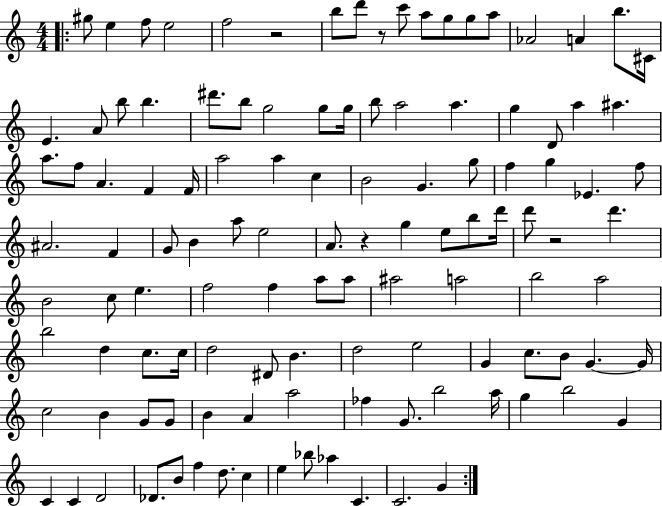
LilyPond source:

{
  \clef treble
  \numericTimeSignature
  \time 4/4
  \key c \major
  \repeat volta 2 { \bar ".|:" gis''8 e''4 f''8 e''2 | f''2 r2 | b''8 d'''8 r8 c'''8 a''8 g''8 g''8 a''8 | aes'2 a'4 b''8. cis'16 | \break e'4. a'8 b''8 b''4. | dis'''8. b''8 g''2 g''8 g''16 | b''8 a''2 a''4. | g''4 d'8 a''4 ais''4. | \break a''8. f''8 a'4. f'4 f'16 | a''2 a''4 c''4 | b'2 g'4. g''8 | f''4 g''4 ees'4. f''8 | \break ais'2. f'4 | g'8 b'4 a''8 e''2 | a'8. r4 g''4 e''8 b''8 d'''16 | d'''8 r2 d'''4. | \break b'2 c''8 e''4. | f''2 f''4 a''8 a''8 | ais''2 a''2 | b''2 a''2 | \break b''2 d''4 c''8. c''16 | d''2 dis'8 b'4. | d''2 e''2 | g'4 c''8. b'8 g'4.~ g'16 | \break c''2 b'4 g'8 g'8 | b'4 a'4 a''2 | fes''4 g'8. b''2 a''16 | g''4 b''2 g'4 | \break c'4 c'4 d'2 | des'8. b'8 f''4 d''8. c''4 | e''4 bes''8 aes''4 c'4. | c'2. g'4 | \break }
}